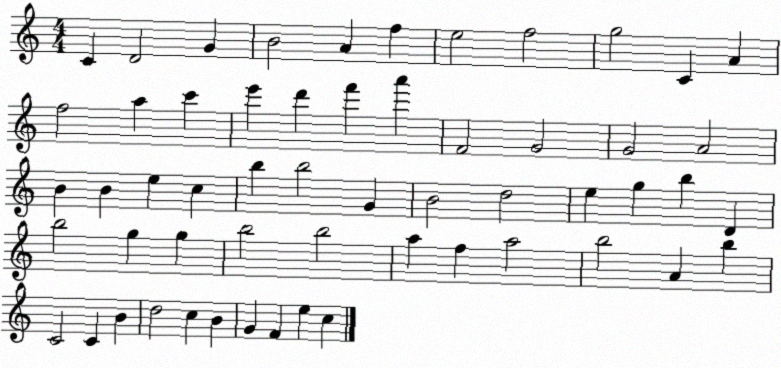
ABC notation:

X:1
T:
M:4/4
L:1/8
K:C
C2 D4 G2 | B4 A2 f2 | e4 f4 | g4 C2 A2 |
f4 a2 c'2 | e'2 d'2 f'2 a'2 | F4 G4 | G4 A4 |
B2 B2 e2 c2 | b2 b4 G2 | B4 d4 | e2 g2 b2 D2 |
b4 g2 g2 | b4 b4 | a2 f2 a4 | b4 A2 b2 |
C4 C2 B2 | d4 c2 B2 | G2 F2 e2 c2 |]